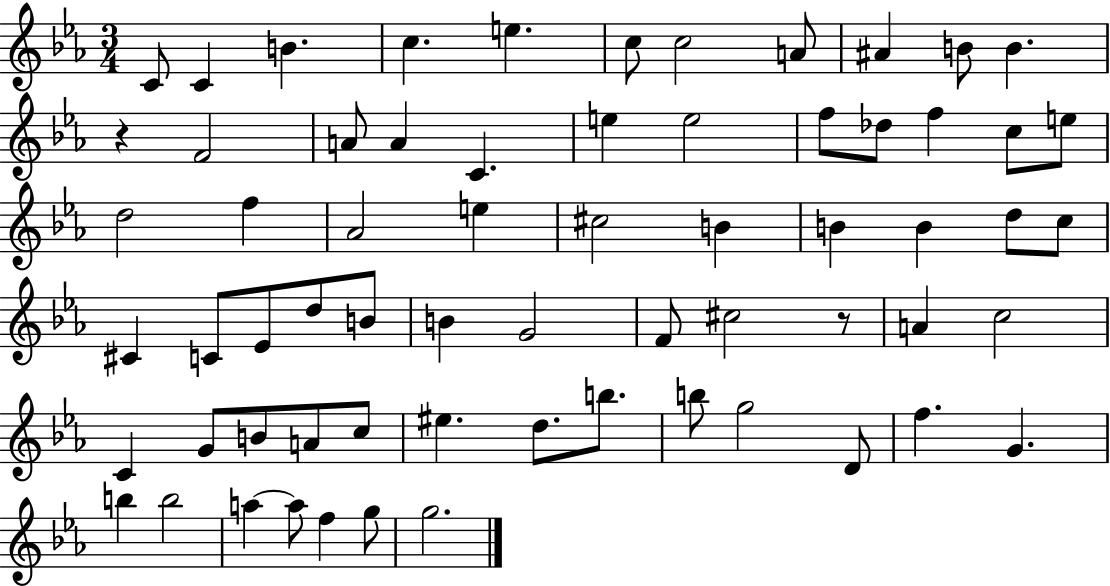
C4/e C4/q B4/q. C5/q. E5/q. C5/e C5/h A4/e A#4/q B4/e B4/q. R/q F4/h A4/e A4/q C4/q. E5/q E5/h F5/e Db5/e F5/q C5/e E5/e D5/h F5/q Ab4/h E5/q C#5/h B4/q B4/q B4/q D5/e C5/e C#4/q C4/e Eb4/e D5/e B4/e B4/q G4/h F4/e C#5/h R/e A4/q C5/h C4/q G4/e B4/e A4/e C5/e E#5/q. D5/e. B5/e. B5/e G5/h D4/e F5/q. G4/q. B5/q B5/h A5/q A5/e F5/q G5/e G5/h.